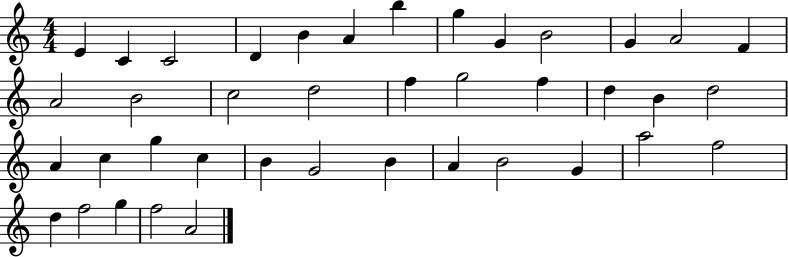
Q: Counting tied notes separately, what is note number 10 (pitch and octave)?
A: B4